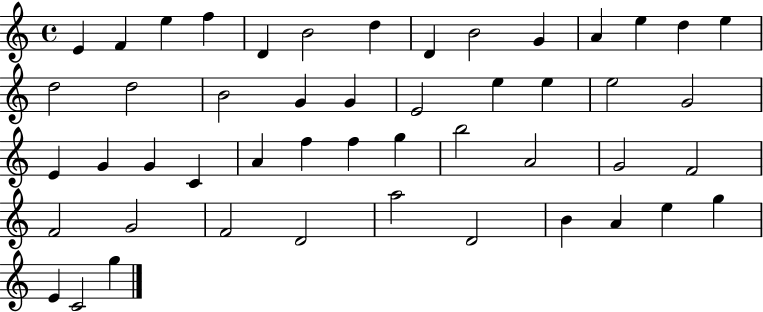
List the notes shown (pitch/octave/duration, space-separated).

E4/q F4/q E5/q F5/q D4/q B4/h D5/q D4/q B4/h G4/q A4/q E5/q D5/q E5/q D5/h D5/h B4/h G4/q G4/q E4/h E5/q E5/q E5/h G4/h E4/q G4/q G4/q C4/q A4/q F5/q F5/q G5/q B5/h A4/h G4/h F4/h F4/h G4/h F4/h D4/h A5/h D4/h B4/q A4/q E5/q G5/q E4/q C4/h G5/q